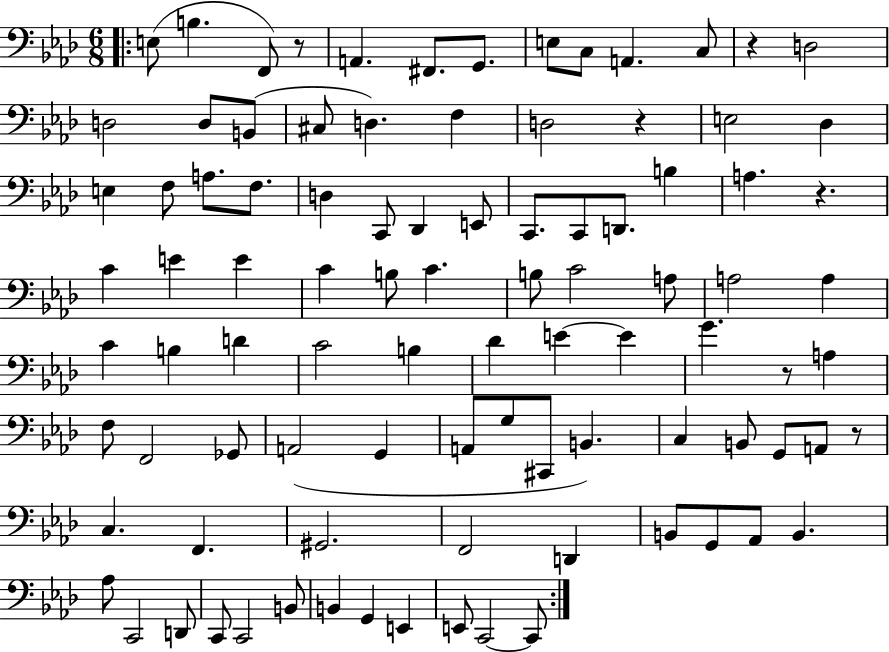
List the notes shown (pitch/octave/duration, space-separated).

E3/e B3/q. F2/e R/e A2/q. F#2/e. G2/e. E3/e C3/e A2/q. C3/e R/q D3/h D3/h D3/e B2/e C#3/e D3/q. F3/q D3/h R/q E3/h Db3/q E3/q F3/e A3/e. F3/e. D3/q C2/e Db2/q E2/e C2/e. C2/e D2/e. B3/q A3/q. R/q. C4/q E4/q E4/q C4/q B3/e C4/q. B3/e C4/h A3/e A3/h A3/q C4/q B3/q D4/q C4/h B3/q Db4/q E4/q E4/q G4/q. R/e A3/q F3/e F2/h Gb2/e A2/h G2/q A2/e G3/e C#2/e B2/q. C3/q B2/e G2/e A2/e R/e C3/q. F2/q. G#2/h. F2/h D2/q B2/e G2/e Ab2/e B2/q. Ab3/e C2/h D2/e C2/e C2/h B2/e B2/q G2/q E2/q E2/e C2/h C2/e